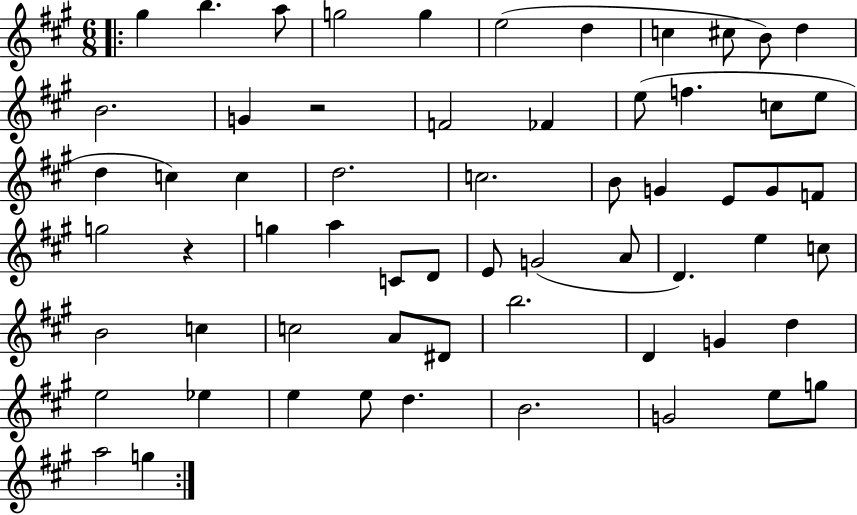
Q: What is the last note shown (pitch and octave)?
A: G5